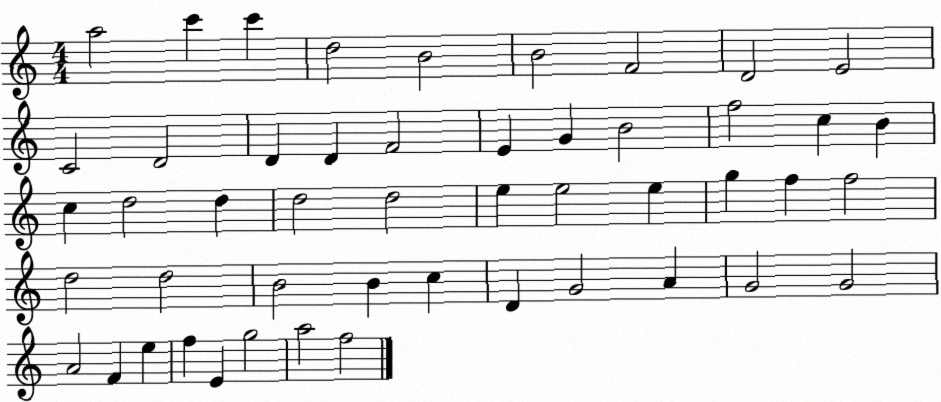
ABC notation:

X:1
T:
M:4/4
L:1/8
K:C
a4 c'2 c'2 | d4 B4 | B4 F4 | D4 E4 |
C4 D4 | D2 D2 F4 | E2 G2 B4 | f4 c2 B2 |
c2 d4 d2 | d4 d4 | e2 e4 e2 | g2 f2 f4 |
d4 d4 | B4 B2 c2 | D2 G4 A2 | G4 G4 |
A4 F2 e2 | f2 E2 g4 | a4 f4 |]